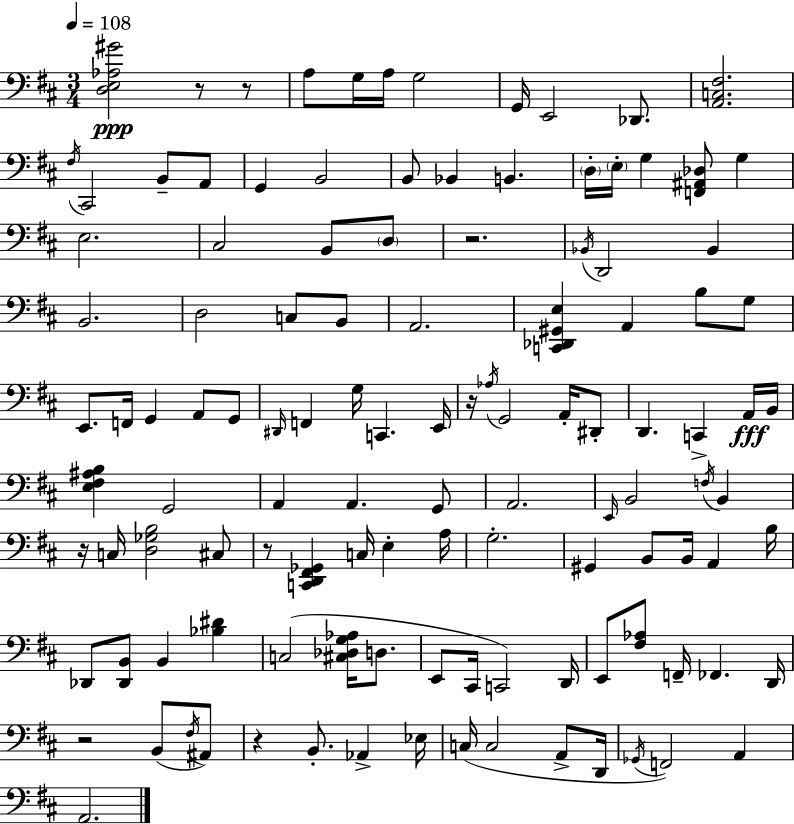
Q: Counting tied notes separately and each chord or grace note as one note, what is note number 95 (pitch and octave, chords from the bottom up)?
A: Fb2